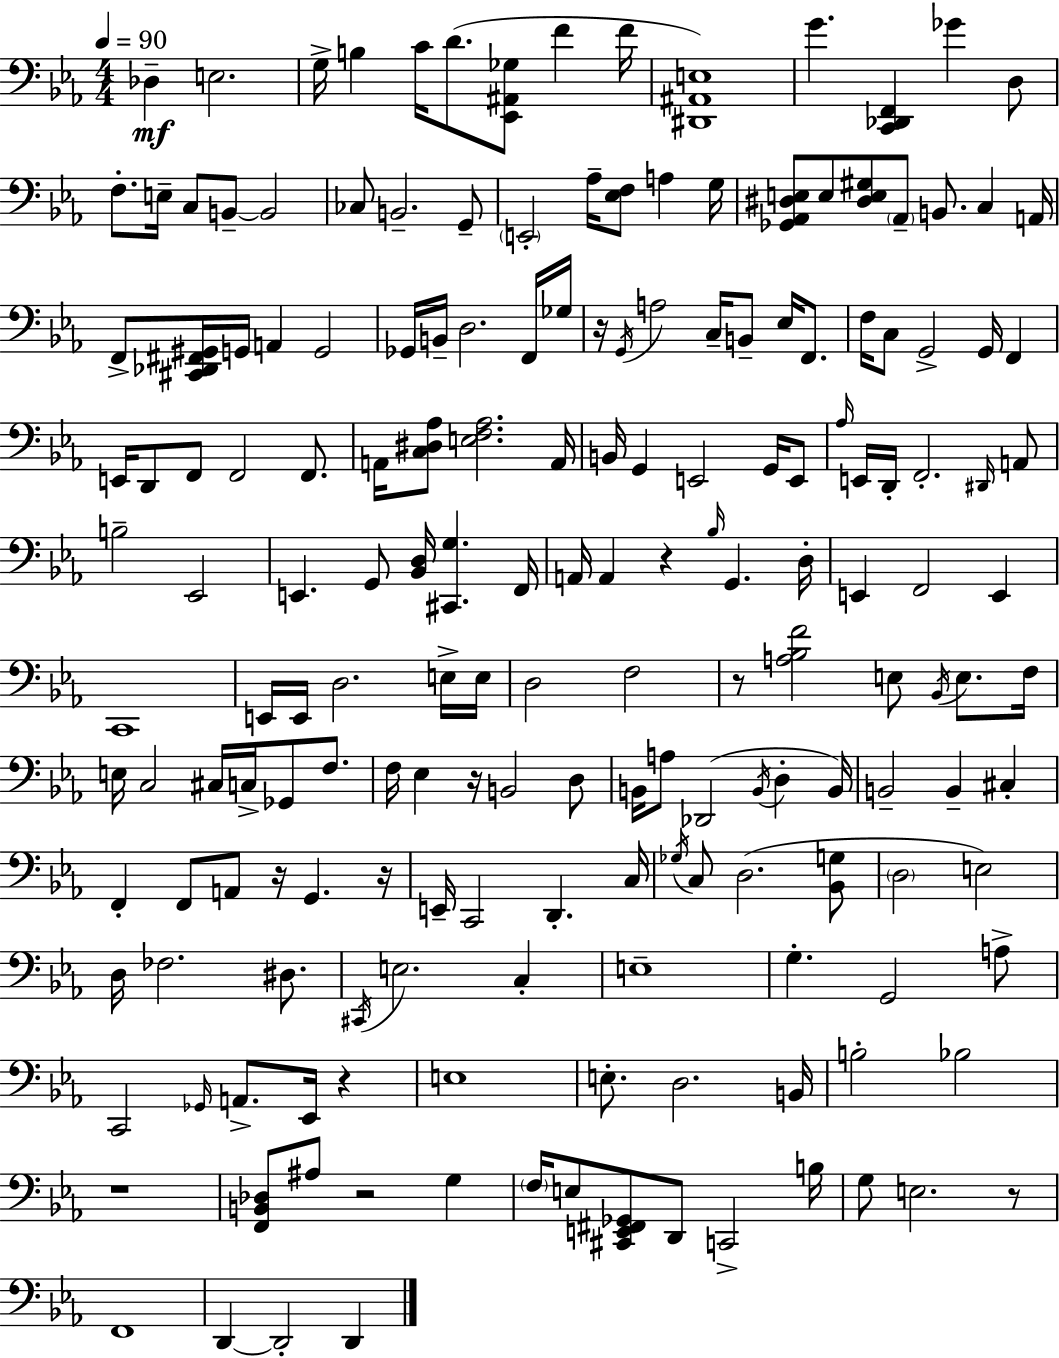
{
  \clef bass
  \numericTimeSignature
  \time 4/4
  \key c \minor
  \tempo 4 = 90
  des4--\mf e2. | g16-> b4 c'16 d'8.( <ees, ais, ges>8 f'4 f'16 | <dis, ais, e>1) | g'4. <c, des, f,>4 ges'4 d8 | \break f8.-. e16-- c8 b,8--~ b,2 | ces8 b,2.-- g,8-- | \parenthesize e,2-. aes16-- <ees f>8 a4 g16 | <ges, aes, dis e>8 e8 <dis e gis>8 \parenthesize aes,8-- b,8. c4 a,16 | \break f,8-> <cis, des, fis, gis,>16 g,16 a,4 g,2 | ges,16 b,16-- d2. f,16 ges16 | r16 \acciaccatura { g,16 } a2 c16-- b,8-- ees16 f,8. | f16 c8 g,2-> g,16 f,4 | \break e,16 d,8 f,8 f,2 f,8. | a,16 <c dis aes>8 <e f aes>2. a,16 | b,16 g,4 e,2 g,16 e,8 | \grace { aes16 } e,16 d,16-. f,2.-. \grace { dis,16 } a,8 | \break b2-- ees,2 | e,4. g,8 <bes, d>16 <cis, g>4. f,16 | a,16 a,4 r4 \grace { bes16 } g,4. d16-. | e,4 f,2 e,4 | \break c,1 | e,16 e,16 d2. e16-> e16 | d2 f2 | r8 <a bes f'>2 e8 \acciaccatura { bes,16 } e8. f16 | \break e16 c2 cis16 c16-> ges,8 f8. | f16 ees4 r16 b,2 d8 | b,16 a8 des,2( \acciaccatura { b,16 } d4-. b,16) | b,2-- b,4-- cis4-. | \break f,4-. f,8 a,8 r16 g,4. r16 | e,16-- c,2 d,4.-. c16 | \acciaccatura { ges16 } c8 d2.( <bes, g>8 | \parenthesize d2 e2) | \break d16 fes2. dis8. | \acciaccatura { cis,16 } e2. c4-. | e1-- | g4.-. g,2 a8-> | \break c,2 \grace { ges,16 } a,8.-> ees,16 r4 | e1 | e8.-. d2. b,16 | b2-. bes2 | \break r1 | <f, b, des>8 ais8 r2 g4 | \parenthesize f16 e8 <cis, e, fis, ges,>8 d,8 c,2-> b16 | g8 e2. r8 | \break f,1 | d,4~ d,2-. d,4 | \bar "|."
}